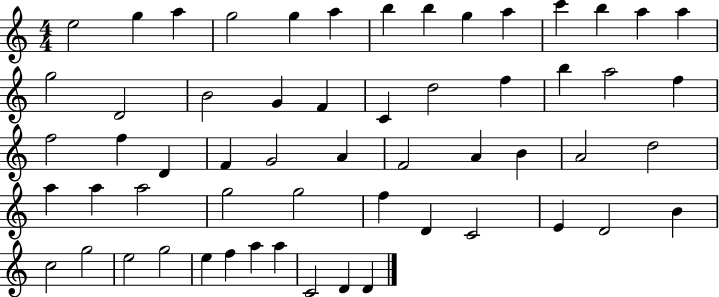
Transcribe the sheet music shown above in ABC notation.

X:1
T:
M:4/4
L:1/8
K:C
e4 g2 a2 | g4 g2 a2 | b2 b2 g2 a2 | c'2 b2 a2 a2 |
g4 D4 | B4 G2 F2 | C2 d4 f2 | b2 a4 f2 |
f4 f2 D2 | F2 G4 A2 | F4 A2 B2 | A4 d4 |
a2 a2 a4 | g4 g4 | f2 D2 C4 | E2 D4 B2 |
c4 g4 | e4 g4 | e2 f2 a2 a2 | C4 D2 D2 |]